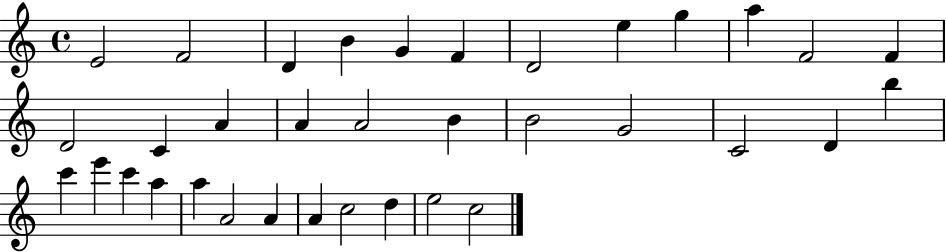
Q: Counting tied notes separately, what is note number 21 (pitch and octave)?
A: C4